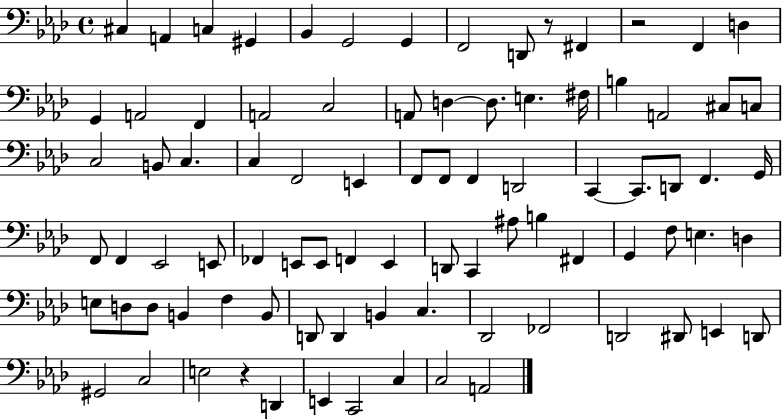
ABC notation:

X:1
T:
M:C
L:1/8
K:Ab clef=bass
^C,2 =A,,2 =C,2 ^G,,2 | B,,2 G,,4 G,,2 | F,,4 =D,, z ^F,,2 | z4 F,,2 =D,2 |
G,,2 =A,,4 F,,2 | =A,,4 C,4 | =A,, =D,2- =D,3/2 =E,3 ^F,/2 | =B,2 =A,,4 ^C, =C, |
C,4 =B,, C,3 | C,2 F,,4 =E,,2 | F,, F,, F,,2 =D,,4 | C,,2- C,,3/2 =D,, F,,3 G,,/2 |
F,, F,,2 E,,4 =E,, | _F,,2 =E,, =E,, =F,,2 =E,,2 | =D,, C,,2 ^A, =B,2 ^F,,2 | G,,2 F, =E,3 =D,2 |
=E, =D, =D, =B,,2 F,2 =B,, | =D,, =D,,2 =B,,2 C,3 | D,,4 _F,,4 | =D,,4 ^D,, =E,,2 =D,, |
^G,,4 C,4 | =E,4 z2 =D,,2 | =E,,2 C,,4 C,2 | C,4 =A,,4 |]